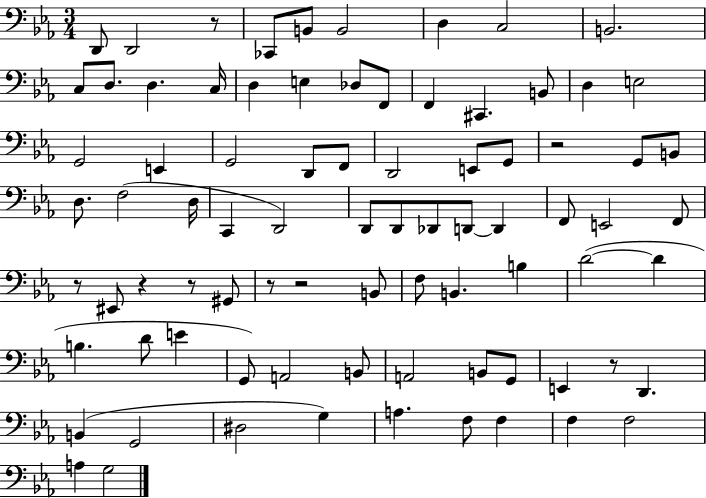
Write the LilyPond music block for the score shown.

{
  \clef bass
  \numericTimeSignature
  \time 3/4
  \key ees \major
  d,8 d,2 r8 | ces,8 b,8 b,2 | d4 c2 | b,2. | \break c8 d8. d4. c16 | d4 e4 des8 f,8 | f,4 cis,4. b,8 | d4 e2 | \break g,2 e,4 | g,2 d,8 f,8 | d,2 e,8 g,8 | r2 g,8 b,8 | \break d8. f2( d16 | c,4 d,2) | d,8 d,8 des,8 d,8~ d,4 | f,8 e,2 f,8 | \break r8 eis,8 r4 r8 gis,8 | r8 r2 b,8 | f8 b,4. b4 | d'2~( d'4 | \break b4. d'8 e'4 | g,8) a,2 b,8 | a,2 b,8 g,8 | e,4 r8 d,4. | \break b,4( g,2 | dis2 g4) | a4. f8 f4 | f4 f2 | \break a4 g2 | \bar "|."
}